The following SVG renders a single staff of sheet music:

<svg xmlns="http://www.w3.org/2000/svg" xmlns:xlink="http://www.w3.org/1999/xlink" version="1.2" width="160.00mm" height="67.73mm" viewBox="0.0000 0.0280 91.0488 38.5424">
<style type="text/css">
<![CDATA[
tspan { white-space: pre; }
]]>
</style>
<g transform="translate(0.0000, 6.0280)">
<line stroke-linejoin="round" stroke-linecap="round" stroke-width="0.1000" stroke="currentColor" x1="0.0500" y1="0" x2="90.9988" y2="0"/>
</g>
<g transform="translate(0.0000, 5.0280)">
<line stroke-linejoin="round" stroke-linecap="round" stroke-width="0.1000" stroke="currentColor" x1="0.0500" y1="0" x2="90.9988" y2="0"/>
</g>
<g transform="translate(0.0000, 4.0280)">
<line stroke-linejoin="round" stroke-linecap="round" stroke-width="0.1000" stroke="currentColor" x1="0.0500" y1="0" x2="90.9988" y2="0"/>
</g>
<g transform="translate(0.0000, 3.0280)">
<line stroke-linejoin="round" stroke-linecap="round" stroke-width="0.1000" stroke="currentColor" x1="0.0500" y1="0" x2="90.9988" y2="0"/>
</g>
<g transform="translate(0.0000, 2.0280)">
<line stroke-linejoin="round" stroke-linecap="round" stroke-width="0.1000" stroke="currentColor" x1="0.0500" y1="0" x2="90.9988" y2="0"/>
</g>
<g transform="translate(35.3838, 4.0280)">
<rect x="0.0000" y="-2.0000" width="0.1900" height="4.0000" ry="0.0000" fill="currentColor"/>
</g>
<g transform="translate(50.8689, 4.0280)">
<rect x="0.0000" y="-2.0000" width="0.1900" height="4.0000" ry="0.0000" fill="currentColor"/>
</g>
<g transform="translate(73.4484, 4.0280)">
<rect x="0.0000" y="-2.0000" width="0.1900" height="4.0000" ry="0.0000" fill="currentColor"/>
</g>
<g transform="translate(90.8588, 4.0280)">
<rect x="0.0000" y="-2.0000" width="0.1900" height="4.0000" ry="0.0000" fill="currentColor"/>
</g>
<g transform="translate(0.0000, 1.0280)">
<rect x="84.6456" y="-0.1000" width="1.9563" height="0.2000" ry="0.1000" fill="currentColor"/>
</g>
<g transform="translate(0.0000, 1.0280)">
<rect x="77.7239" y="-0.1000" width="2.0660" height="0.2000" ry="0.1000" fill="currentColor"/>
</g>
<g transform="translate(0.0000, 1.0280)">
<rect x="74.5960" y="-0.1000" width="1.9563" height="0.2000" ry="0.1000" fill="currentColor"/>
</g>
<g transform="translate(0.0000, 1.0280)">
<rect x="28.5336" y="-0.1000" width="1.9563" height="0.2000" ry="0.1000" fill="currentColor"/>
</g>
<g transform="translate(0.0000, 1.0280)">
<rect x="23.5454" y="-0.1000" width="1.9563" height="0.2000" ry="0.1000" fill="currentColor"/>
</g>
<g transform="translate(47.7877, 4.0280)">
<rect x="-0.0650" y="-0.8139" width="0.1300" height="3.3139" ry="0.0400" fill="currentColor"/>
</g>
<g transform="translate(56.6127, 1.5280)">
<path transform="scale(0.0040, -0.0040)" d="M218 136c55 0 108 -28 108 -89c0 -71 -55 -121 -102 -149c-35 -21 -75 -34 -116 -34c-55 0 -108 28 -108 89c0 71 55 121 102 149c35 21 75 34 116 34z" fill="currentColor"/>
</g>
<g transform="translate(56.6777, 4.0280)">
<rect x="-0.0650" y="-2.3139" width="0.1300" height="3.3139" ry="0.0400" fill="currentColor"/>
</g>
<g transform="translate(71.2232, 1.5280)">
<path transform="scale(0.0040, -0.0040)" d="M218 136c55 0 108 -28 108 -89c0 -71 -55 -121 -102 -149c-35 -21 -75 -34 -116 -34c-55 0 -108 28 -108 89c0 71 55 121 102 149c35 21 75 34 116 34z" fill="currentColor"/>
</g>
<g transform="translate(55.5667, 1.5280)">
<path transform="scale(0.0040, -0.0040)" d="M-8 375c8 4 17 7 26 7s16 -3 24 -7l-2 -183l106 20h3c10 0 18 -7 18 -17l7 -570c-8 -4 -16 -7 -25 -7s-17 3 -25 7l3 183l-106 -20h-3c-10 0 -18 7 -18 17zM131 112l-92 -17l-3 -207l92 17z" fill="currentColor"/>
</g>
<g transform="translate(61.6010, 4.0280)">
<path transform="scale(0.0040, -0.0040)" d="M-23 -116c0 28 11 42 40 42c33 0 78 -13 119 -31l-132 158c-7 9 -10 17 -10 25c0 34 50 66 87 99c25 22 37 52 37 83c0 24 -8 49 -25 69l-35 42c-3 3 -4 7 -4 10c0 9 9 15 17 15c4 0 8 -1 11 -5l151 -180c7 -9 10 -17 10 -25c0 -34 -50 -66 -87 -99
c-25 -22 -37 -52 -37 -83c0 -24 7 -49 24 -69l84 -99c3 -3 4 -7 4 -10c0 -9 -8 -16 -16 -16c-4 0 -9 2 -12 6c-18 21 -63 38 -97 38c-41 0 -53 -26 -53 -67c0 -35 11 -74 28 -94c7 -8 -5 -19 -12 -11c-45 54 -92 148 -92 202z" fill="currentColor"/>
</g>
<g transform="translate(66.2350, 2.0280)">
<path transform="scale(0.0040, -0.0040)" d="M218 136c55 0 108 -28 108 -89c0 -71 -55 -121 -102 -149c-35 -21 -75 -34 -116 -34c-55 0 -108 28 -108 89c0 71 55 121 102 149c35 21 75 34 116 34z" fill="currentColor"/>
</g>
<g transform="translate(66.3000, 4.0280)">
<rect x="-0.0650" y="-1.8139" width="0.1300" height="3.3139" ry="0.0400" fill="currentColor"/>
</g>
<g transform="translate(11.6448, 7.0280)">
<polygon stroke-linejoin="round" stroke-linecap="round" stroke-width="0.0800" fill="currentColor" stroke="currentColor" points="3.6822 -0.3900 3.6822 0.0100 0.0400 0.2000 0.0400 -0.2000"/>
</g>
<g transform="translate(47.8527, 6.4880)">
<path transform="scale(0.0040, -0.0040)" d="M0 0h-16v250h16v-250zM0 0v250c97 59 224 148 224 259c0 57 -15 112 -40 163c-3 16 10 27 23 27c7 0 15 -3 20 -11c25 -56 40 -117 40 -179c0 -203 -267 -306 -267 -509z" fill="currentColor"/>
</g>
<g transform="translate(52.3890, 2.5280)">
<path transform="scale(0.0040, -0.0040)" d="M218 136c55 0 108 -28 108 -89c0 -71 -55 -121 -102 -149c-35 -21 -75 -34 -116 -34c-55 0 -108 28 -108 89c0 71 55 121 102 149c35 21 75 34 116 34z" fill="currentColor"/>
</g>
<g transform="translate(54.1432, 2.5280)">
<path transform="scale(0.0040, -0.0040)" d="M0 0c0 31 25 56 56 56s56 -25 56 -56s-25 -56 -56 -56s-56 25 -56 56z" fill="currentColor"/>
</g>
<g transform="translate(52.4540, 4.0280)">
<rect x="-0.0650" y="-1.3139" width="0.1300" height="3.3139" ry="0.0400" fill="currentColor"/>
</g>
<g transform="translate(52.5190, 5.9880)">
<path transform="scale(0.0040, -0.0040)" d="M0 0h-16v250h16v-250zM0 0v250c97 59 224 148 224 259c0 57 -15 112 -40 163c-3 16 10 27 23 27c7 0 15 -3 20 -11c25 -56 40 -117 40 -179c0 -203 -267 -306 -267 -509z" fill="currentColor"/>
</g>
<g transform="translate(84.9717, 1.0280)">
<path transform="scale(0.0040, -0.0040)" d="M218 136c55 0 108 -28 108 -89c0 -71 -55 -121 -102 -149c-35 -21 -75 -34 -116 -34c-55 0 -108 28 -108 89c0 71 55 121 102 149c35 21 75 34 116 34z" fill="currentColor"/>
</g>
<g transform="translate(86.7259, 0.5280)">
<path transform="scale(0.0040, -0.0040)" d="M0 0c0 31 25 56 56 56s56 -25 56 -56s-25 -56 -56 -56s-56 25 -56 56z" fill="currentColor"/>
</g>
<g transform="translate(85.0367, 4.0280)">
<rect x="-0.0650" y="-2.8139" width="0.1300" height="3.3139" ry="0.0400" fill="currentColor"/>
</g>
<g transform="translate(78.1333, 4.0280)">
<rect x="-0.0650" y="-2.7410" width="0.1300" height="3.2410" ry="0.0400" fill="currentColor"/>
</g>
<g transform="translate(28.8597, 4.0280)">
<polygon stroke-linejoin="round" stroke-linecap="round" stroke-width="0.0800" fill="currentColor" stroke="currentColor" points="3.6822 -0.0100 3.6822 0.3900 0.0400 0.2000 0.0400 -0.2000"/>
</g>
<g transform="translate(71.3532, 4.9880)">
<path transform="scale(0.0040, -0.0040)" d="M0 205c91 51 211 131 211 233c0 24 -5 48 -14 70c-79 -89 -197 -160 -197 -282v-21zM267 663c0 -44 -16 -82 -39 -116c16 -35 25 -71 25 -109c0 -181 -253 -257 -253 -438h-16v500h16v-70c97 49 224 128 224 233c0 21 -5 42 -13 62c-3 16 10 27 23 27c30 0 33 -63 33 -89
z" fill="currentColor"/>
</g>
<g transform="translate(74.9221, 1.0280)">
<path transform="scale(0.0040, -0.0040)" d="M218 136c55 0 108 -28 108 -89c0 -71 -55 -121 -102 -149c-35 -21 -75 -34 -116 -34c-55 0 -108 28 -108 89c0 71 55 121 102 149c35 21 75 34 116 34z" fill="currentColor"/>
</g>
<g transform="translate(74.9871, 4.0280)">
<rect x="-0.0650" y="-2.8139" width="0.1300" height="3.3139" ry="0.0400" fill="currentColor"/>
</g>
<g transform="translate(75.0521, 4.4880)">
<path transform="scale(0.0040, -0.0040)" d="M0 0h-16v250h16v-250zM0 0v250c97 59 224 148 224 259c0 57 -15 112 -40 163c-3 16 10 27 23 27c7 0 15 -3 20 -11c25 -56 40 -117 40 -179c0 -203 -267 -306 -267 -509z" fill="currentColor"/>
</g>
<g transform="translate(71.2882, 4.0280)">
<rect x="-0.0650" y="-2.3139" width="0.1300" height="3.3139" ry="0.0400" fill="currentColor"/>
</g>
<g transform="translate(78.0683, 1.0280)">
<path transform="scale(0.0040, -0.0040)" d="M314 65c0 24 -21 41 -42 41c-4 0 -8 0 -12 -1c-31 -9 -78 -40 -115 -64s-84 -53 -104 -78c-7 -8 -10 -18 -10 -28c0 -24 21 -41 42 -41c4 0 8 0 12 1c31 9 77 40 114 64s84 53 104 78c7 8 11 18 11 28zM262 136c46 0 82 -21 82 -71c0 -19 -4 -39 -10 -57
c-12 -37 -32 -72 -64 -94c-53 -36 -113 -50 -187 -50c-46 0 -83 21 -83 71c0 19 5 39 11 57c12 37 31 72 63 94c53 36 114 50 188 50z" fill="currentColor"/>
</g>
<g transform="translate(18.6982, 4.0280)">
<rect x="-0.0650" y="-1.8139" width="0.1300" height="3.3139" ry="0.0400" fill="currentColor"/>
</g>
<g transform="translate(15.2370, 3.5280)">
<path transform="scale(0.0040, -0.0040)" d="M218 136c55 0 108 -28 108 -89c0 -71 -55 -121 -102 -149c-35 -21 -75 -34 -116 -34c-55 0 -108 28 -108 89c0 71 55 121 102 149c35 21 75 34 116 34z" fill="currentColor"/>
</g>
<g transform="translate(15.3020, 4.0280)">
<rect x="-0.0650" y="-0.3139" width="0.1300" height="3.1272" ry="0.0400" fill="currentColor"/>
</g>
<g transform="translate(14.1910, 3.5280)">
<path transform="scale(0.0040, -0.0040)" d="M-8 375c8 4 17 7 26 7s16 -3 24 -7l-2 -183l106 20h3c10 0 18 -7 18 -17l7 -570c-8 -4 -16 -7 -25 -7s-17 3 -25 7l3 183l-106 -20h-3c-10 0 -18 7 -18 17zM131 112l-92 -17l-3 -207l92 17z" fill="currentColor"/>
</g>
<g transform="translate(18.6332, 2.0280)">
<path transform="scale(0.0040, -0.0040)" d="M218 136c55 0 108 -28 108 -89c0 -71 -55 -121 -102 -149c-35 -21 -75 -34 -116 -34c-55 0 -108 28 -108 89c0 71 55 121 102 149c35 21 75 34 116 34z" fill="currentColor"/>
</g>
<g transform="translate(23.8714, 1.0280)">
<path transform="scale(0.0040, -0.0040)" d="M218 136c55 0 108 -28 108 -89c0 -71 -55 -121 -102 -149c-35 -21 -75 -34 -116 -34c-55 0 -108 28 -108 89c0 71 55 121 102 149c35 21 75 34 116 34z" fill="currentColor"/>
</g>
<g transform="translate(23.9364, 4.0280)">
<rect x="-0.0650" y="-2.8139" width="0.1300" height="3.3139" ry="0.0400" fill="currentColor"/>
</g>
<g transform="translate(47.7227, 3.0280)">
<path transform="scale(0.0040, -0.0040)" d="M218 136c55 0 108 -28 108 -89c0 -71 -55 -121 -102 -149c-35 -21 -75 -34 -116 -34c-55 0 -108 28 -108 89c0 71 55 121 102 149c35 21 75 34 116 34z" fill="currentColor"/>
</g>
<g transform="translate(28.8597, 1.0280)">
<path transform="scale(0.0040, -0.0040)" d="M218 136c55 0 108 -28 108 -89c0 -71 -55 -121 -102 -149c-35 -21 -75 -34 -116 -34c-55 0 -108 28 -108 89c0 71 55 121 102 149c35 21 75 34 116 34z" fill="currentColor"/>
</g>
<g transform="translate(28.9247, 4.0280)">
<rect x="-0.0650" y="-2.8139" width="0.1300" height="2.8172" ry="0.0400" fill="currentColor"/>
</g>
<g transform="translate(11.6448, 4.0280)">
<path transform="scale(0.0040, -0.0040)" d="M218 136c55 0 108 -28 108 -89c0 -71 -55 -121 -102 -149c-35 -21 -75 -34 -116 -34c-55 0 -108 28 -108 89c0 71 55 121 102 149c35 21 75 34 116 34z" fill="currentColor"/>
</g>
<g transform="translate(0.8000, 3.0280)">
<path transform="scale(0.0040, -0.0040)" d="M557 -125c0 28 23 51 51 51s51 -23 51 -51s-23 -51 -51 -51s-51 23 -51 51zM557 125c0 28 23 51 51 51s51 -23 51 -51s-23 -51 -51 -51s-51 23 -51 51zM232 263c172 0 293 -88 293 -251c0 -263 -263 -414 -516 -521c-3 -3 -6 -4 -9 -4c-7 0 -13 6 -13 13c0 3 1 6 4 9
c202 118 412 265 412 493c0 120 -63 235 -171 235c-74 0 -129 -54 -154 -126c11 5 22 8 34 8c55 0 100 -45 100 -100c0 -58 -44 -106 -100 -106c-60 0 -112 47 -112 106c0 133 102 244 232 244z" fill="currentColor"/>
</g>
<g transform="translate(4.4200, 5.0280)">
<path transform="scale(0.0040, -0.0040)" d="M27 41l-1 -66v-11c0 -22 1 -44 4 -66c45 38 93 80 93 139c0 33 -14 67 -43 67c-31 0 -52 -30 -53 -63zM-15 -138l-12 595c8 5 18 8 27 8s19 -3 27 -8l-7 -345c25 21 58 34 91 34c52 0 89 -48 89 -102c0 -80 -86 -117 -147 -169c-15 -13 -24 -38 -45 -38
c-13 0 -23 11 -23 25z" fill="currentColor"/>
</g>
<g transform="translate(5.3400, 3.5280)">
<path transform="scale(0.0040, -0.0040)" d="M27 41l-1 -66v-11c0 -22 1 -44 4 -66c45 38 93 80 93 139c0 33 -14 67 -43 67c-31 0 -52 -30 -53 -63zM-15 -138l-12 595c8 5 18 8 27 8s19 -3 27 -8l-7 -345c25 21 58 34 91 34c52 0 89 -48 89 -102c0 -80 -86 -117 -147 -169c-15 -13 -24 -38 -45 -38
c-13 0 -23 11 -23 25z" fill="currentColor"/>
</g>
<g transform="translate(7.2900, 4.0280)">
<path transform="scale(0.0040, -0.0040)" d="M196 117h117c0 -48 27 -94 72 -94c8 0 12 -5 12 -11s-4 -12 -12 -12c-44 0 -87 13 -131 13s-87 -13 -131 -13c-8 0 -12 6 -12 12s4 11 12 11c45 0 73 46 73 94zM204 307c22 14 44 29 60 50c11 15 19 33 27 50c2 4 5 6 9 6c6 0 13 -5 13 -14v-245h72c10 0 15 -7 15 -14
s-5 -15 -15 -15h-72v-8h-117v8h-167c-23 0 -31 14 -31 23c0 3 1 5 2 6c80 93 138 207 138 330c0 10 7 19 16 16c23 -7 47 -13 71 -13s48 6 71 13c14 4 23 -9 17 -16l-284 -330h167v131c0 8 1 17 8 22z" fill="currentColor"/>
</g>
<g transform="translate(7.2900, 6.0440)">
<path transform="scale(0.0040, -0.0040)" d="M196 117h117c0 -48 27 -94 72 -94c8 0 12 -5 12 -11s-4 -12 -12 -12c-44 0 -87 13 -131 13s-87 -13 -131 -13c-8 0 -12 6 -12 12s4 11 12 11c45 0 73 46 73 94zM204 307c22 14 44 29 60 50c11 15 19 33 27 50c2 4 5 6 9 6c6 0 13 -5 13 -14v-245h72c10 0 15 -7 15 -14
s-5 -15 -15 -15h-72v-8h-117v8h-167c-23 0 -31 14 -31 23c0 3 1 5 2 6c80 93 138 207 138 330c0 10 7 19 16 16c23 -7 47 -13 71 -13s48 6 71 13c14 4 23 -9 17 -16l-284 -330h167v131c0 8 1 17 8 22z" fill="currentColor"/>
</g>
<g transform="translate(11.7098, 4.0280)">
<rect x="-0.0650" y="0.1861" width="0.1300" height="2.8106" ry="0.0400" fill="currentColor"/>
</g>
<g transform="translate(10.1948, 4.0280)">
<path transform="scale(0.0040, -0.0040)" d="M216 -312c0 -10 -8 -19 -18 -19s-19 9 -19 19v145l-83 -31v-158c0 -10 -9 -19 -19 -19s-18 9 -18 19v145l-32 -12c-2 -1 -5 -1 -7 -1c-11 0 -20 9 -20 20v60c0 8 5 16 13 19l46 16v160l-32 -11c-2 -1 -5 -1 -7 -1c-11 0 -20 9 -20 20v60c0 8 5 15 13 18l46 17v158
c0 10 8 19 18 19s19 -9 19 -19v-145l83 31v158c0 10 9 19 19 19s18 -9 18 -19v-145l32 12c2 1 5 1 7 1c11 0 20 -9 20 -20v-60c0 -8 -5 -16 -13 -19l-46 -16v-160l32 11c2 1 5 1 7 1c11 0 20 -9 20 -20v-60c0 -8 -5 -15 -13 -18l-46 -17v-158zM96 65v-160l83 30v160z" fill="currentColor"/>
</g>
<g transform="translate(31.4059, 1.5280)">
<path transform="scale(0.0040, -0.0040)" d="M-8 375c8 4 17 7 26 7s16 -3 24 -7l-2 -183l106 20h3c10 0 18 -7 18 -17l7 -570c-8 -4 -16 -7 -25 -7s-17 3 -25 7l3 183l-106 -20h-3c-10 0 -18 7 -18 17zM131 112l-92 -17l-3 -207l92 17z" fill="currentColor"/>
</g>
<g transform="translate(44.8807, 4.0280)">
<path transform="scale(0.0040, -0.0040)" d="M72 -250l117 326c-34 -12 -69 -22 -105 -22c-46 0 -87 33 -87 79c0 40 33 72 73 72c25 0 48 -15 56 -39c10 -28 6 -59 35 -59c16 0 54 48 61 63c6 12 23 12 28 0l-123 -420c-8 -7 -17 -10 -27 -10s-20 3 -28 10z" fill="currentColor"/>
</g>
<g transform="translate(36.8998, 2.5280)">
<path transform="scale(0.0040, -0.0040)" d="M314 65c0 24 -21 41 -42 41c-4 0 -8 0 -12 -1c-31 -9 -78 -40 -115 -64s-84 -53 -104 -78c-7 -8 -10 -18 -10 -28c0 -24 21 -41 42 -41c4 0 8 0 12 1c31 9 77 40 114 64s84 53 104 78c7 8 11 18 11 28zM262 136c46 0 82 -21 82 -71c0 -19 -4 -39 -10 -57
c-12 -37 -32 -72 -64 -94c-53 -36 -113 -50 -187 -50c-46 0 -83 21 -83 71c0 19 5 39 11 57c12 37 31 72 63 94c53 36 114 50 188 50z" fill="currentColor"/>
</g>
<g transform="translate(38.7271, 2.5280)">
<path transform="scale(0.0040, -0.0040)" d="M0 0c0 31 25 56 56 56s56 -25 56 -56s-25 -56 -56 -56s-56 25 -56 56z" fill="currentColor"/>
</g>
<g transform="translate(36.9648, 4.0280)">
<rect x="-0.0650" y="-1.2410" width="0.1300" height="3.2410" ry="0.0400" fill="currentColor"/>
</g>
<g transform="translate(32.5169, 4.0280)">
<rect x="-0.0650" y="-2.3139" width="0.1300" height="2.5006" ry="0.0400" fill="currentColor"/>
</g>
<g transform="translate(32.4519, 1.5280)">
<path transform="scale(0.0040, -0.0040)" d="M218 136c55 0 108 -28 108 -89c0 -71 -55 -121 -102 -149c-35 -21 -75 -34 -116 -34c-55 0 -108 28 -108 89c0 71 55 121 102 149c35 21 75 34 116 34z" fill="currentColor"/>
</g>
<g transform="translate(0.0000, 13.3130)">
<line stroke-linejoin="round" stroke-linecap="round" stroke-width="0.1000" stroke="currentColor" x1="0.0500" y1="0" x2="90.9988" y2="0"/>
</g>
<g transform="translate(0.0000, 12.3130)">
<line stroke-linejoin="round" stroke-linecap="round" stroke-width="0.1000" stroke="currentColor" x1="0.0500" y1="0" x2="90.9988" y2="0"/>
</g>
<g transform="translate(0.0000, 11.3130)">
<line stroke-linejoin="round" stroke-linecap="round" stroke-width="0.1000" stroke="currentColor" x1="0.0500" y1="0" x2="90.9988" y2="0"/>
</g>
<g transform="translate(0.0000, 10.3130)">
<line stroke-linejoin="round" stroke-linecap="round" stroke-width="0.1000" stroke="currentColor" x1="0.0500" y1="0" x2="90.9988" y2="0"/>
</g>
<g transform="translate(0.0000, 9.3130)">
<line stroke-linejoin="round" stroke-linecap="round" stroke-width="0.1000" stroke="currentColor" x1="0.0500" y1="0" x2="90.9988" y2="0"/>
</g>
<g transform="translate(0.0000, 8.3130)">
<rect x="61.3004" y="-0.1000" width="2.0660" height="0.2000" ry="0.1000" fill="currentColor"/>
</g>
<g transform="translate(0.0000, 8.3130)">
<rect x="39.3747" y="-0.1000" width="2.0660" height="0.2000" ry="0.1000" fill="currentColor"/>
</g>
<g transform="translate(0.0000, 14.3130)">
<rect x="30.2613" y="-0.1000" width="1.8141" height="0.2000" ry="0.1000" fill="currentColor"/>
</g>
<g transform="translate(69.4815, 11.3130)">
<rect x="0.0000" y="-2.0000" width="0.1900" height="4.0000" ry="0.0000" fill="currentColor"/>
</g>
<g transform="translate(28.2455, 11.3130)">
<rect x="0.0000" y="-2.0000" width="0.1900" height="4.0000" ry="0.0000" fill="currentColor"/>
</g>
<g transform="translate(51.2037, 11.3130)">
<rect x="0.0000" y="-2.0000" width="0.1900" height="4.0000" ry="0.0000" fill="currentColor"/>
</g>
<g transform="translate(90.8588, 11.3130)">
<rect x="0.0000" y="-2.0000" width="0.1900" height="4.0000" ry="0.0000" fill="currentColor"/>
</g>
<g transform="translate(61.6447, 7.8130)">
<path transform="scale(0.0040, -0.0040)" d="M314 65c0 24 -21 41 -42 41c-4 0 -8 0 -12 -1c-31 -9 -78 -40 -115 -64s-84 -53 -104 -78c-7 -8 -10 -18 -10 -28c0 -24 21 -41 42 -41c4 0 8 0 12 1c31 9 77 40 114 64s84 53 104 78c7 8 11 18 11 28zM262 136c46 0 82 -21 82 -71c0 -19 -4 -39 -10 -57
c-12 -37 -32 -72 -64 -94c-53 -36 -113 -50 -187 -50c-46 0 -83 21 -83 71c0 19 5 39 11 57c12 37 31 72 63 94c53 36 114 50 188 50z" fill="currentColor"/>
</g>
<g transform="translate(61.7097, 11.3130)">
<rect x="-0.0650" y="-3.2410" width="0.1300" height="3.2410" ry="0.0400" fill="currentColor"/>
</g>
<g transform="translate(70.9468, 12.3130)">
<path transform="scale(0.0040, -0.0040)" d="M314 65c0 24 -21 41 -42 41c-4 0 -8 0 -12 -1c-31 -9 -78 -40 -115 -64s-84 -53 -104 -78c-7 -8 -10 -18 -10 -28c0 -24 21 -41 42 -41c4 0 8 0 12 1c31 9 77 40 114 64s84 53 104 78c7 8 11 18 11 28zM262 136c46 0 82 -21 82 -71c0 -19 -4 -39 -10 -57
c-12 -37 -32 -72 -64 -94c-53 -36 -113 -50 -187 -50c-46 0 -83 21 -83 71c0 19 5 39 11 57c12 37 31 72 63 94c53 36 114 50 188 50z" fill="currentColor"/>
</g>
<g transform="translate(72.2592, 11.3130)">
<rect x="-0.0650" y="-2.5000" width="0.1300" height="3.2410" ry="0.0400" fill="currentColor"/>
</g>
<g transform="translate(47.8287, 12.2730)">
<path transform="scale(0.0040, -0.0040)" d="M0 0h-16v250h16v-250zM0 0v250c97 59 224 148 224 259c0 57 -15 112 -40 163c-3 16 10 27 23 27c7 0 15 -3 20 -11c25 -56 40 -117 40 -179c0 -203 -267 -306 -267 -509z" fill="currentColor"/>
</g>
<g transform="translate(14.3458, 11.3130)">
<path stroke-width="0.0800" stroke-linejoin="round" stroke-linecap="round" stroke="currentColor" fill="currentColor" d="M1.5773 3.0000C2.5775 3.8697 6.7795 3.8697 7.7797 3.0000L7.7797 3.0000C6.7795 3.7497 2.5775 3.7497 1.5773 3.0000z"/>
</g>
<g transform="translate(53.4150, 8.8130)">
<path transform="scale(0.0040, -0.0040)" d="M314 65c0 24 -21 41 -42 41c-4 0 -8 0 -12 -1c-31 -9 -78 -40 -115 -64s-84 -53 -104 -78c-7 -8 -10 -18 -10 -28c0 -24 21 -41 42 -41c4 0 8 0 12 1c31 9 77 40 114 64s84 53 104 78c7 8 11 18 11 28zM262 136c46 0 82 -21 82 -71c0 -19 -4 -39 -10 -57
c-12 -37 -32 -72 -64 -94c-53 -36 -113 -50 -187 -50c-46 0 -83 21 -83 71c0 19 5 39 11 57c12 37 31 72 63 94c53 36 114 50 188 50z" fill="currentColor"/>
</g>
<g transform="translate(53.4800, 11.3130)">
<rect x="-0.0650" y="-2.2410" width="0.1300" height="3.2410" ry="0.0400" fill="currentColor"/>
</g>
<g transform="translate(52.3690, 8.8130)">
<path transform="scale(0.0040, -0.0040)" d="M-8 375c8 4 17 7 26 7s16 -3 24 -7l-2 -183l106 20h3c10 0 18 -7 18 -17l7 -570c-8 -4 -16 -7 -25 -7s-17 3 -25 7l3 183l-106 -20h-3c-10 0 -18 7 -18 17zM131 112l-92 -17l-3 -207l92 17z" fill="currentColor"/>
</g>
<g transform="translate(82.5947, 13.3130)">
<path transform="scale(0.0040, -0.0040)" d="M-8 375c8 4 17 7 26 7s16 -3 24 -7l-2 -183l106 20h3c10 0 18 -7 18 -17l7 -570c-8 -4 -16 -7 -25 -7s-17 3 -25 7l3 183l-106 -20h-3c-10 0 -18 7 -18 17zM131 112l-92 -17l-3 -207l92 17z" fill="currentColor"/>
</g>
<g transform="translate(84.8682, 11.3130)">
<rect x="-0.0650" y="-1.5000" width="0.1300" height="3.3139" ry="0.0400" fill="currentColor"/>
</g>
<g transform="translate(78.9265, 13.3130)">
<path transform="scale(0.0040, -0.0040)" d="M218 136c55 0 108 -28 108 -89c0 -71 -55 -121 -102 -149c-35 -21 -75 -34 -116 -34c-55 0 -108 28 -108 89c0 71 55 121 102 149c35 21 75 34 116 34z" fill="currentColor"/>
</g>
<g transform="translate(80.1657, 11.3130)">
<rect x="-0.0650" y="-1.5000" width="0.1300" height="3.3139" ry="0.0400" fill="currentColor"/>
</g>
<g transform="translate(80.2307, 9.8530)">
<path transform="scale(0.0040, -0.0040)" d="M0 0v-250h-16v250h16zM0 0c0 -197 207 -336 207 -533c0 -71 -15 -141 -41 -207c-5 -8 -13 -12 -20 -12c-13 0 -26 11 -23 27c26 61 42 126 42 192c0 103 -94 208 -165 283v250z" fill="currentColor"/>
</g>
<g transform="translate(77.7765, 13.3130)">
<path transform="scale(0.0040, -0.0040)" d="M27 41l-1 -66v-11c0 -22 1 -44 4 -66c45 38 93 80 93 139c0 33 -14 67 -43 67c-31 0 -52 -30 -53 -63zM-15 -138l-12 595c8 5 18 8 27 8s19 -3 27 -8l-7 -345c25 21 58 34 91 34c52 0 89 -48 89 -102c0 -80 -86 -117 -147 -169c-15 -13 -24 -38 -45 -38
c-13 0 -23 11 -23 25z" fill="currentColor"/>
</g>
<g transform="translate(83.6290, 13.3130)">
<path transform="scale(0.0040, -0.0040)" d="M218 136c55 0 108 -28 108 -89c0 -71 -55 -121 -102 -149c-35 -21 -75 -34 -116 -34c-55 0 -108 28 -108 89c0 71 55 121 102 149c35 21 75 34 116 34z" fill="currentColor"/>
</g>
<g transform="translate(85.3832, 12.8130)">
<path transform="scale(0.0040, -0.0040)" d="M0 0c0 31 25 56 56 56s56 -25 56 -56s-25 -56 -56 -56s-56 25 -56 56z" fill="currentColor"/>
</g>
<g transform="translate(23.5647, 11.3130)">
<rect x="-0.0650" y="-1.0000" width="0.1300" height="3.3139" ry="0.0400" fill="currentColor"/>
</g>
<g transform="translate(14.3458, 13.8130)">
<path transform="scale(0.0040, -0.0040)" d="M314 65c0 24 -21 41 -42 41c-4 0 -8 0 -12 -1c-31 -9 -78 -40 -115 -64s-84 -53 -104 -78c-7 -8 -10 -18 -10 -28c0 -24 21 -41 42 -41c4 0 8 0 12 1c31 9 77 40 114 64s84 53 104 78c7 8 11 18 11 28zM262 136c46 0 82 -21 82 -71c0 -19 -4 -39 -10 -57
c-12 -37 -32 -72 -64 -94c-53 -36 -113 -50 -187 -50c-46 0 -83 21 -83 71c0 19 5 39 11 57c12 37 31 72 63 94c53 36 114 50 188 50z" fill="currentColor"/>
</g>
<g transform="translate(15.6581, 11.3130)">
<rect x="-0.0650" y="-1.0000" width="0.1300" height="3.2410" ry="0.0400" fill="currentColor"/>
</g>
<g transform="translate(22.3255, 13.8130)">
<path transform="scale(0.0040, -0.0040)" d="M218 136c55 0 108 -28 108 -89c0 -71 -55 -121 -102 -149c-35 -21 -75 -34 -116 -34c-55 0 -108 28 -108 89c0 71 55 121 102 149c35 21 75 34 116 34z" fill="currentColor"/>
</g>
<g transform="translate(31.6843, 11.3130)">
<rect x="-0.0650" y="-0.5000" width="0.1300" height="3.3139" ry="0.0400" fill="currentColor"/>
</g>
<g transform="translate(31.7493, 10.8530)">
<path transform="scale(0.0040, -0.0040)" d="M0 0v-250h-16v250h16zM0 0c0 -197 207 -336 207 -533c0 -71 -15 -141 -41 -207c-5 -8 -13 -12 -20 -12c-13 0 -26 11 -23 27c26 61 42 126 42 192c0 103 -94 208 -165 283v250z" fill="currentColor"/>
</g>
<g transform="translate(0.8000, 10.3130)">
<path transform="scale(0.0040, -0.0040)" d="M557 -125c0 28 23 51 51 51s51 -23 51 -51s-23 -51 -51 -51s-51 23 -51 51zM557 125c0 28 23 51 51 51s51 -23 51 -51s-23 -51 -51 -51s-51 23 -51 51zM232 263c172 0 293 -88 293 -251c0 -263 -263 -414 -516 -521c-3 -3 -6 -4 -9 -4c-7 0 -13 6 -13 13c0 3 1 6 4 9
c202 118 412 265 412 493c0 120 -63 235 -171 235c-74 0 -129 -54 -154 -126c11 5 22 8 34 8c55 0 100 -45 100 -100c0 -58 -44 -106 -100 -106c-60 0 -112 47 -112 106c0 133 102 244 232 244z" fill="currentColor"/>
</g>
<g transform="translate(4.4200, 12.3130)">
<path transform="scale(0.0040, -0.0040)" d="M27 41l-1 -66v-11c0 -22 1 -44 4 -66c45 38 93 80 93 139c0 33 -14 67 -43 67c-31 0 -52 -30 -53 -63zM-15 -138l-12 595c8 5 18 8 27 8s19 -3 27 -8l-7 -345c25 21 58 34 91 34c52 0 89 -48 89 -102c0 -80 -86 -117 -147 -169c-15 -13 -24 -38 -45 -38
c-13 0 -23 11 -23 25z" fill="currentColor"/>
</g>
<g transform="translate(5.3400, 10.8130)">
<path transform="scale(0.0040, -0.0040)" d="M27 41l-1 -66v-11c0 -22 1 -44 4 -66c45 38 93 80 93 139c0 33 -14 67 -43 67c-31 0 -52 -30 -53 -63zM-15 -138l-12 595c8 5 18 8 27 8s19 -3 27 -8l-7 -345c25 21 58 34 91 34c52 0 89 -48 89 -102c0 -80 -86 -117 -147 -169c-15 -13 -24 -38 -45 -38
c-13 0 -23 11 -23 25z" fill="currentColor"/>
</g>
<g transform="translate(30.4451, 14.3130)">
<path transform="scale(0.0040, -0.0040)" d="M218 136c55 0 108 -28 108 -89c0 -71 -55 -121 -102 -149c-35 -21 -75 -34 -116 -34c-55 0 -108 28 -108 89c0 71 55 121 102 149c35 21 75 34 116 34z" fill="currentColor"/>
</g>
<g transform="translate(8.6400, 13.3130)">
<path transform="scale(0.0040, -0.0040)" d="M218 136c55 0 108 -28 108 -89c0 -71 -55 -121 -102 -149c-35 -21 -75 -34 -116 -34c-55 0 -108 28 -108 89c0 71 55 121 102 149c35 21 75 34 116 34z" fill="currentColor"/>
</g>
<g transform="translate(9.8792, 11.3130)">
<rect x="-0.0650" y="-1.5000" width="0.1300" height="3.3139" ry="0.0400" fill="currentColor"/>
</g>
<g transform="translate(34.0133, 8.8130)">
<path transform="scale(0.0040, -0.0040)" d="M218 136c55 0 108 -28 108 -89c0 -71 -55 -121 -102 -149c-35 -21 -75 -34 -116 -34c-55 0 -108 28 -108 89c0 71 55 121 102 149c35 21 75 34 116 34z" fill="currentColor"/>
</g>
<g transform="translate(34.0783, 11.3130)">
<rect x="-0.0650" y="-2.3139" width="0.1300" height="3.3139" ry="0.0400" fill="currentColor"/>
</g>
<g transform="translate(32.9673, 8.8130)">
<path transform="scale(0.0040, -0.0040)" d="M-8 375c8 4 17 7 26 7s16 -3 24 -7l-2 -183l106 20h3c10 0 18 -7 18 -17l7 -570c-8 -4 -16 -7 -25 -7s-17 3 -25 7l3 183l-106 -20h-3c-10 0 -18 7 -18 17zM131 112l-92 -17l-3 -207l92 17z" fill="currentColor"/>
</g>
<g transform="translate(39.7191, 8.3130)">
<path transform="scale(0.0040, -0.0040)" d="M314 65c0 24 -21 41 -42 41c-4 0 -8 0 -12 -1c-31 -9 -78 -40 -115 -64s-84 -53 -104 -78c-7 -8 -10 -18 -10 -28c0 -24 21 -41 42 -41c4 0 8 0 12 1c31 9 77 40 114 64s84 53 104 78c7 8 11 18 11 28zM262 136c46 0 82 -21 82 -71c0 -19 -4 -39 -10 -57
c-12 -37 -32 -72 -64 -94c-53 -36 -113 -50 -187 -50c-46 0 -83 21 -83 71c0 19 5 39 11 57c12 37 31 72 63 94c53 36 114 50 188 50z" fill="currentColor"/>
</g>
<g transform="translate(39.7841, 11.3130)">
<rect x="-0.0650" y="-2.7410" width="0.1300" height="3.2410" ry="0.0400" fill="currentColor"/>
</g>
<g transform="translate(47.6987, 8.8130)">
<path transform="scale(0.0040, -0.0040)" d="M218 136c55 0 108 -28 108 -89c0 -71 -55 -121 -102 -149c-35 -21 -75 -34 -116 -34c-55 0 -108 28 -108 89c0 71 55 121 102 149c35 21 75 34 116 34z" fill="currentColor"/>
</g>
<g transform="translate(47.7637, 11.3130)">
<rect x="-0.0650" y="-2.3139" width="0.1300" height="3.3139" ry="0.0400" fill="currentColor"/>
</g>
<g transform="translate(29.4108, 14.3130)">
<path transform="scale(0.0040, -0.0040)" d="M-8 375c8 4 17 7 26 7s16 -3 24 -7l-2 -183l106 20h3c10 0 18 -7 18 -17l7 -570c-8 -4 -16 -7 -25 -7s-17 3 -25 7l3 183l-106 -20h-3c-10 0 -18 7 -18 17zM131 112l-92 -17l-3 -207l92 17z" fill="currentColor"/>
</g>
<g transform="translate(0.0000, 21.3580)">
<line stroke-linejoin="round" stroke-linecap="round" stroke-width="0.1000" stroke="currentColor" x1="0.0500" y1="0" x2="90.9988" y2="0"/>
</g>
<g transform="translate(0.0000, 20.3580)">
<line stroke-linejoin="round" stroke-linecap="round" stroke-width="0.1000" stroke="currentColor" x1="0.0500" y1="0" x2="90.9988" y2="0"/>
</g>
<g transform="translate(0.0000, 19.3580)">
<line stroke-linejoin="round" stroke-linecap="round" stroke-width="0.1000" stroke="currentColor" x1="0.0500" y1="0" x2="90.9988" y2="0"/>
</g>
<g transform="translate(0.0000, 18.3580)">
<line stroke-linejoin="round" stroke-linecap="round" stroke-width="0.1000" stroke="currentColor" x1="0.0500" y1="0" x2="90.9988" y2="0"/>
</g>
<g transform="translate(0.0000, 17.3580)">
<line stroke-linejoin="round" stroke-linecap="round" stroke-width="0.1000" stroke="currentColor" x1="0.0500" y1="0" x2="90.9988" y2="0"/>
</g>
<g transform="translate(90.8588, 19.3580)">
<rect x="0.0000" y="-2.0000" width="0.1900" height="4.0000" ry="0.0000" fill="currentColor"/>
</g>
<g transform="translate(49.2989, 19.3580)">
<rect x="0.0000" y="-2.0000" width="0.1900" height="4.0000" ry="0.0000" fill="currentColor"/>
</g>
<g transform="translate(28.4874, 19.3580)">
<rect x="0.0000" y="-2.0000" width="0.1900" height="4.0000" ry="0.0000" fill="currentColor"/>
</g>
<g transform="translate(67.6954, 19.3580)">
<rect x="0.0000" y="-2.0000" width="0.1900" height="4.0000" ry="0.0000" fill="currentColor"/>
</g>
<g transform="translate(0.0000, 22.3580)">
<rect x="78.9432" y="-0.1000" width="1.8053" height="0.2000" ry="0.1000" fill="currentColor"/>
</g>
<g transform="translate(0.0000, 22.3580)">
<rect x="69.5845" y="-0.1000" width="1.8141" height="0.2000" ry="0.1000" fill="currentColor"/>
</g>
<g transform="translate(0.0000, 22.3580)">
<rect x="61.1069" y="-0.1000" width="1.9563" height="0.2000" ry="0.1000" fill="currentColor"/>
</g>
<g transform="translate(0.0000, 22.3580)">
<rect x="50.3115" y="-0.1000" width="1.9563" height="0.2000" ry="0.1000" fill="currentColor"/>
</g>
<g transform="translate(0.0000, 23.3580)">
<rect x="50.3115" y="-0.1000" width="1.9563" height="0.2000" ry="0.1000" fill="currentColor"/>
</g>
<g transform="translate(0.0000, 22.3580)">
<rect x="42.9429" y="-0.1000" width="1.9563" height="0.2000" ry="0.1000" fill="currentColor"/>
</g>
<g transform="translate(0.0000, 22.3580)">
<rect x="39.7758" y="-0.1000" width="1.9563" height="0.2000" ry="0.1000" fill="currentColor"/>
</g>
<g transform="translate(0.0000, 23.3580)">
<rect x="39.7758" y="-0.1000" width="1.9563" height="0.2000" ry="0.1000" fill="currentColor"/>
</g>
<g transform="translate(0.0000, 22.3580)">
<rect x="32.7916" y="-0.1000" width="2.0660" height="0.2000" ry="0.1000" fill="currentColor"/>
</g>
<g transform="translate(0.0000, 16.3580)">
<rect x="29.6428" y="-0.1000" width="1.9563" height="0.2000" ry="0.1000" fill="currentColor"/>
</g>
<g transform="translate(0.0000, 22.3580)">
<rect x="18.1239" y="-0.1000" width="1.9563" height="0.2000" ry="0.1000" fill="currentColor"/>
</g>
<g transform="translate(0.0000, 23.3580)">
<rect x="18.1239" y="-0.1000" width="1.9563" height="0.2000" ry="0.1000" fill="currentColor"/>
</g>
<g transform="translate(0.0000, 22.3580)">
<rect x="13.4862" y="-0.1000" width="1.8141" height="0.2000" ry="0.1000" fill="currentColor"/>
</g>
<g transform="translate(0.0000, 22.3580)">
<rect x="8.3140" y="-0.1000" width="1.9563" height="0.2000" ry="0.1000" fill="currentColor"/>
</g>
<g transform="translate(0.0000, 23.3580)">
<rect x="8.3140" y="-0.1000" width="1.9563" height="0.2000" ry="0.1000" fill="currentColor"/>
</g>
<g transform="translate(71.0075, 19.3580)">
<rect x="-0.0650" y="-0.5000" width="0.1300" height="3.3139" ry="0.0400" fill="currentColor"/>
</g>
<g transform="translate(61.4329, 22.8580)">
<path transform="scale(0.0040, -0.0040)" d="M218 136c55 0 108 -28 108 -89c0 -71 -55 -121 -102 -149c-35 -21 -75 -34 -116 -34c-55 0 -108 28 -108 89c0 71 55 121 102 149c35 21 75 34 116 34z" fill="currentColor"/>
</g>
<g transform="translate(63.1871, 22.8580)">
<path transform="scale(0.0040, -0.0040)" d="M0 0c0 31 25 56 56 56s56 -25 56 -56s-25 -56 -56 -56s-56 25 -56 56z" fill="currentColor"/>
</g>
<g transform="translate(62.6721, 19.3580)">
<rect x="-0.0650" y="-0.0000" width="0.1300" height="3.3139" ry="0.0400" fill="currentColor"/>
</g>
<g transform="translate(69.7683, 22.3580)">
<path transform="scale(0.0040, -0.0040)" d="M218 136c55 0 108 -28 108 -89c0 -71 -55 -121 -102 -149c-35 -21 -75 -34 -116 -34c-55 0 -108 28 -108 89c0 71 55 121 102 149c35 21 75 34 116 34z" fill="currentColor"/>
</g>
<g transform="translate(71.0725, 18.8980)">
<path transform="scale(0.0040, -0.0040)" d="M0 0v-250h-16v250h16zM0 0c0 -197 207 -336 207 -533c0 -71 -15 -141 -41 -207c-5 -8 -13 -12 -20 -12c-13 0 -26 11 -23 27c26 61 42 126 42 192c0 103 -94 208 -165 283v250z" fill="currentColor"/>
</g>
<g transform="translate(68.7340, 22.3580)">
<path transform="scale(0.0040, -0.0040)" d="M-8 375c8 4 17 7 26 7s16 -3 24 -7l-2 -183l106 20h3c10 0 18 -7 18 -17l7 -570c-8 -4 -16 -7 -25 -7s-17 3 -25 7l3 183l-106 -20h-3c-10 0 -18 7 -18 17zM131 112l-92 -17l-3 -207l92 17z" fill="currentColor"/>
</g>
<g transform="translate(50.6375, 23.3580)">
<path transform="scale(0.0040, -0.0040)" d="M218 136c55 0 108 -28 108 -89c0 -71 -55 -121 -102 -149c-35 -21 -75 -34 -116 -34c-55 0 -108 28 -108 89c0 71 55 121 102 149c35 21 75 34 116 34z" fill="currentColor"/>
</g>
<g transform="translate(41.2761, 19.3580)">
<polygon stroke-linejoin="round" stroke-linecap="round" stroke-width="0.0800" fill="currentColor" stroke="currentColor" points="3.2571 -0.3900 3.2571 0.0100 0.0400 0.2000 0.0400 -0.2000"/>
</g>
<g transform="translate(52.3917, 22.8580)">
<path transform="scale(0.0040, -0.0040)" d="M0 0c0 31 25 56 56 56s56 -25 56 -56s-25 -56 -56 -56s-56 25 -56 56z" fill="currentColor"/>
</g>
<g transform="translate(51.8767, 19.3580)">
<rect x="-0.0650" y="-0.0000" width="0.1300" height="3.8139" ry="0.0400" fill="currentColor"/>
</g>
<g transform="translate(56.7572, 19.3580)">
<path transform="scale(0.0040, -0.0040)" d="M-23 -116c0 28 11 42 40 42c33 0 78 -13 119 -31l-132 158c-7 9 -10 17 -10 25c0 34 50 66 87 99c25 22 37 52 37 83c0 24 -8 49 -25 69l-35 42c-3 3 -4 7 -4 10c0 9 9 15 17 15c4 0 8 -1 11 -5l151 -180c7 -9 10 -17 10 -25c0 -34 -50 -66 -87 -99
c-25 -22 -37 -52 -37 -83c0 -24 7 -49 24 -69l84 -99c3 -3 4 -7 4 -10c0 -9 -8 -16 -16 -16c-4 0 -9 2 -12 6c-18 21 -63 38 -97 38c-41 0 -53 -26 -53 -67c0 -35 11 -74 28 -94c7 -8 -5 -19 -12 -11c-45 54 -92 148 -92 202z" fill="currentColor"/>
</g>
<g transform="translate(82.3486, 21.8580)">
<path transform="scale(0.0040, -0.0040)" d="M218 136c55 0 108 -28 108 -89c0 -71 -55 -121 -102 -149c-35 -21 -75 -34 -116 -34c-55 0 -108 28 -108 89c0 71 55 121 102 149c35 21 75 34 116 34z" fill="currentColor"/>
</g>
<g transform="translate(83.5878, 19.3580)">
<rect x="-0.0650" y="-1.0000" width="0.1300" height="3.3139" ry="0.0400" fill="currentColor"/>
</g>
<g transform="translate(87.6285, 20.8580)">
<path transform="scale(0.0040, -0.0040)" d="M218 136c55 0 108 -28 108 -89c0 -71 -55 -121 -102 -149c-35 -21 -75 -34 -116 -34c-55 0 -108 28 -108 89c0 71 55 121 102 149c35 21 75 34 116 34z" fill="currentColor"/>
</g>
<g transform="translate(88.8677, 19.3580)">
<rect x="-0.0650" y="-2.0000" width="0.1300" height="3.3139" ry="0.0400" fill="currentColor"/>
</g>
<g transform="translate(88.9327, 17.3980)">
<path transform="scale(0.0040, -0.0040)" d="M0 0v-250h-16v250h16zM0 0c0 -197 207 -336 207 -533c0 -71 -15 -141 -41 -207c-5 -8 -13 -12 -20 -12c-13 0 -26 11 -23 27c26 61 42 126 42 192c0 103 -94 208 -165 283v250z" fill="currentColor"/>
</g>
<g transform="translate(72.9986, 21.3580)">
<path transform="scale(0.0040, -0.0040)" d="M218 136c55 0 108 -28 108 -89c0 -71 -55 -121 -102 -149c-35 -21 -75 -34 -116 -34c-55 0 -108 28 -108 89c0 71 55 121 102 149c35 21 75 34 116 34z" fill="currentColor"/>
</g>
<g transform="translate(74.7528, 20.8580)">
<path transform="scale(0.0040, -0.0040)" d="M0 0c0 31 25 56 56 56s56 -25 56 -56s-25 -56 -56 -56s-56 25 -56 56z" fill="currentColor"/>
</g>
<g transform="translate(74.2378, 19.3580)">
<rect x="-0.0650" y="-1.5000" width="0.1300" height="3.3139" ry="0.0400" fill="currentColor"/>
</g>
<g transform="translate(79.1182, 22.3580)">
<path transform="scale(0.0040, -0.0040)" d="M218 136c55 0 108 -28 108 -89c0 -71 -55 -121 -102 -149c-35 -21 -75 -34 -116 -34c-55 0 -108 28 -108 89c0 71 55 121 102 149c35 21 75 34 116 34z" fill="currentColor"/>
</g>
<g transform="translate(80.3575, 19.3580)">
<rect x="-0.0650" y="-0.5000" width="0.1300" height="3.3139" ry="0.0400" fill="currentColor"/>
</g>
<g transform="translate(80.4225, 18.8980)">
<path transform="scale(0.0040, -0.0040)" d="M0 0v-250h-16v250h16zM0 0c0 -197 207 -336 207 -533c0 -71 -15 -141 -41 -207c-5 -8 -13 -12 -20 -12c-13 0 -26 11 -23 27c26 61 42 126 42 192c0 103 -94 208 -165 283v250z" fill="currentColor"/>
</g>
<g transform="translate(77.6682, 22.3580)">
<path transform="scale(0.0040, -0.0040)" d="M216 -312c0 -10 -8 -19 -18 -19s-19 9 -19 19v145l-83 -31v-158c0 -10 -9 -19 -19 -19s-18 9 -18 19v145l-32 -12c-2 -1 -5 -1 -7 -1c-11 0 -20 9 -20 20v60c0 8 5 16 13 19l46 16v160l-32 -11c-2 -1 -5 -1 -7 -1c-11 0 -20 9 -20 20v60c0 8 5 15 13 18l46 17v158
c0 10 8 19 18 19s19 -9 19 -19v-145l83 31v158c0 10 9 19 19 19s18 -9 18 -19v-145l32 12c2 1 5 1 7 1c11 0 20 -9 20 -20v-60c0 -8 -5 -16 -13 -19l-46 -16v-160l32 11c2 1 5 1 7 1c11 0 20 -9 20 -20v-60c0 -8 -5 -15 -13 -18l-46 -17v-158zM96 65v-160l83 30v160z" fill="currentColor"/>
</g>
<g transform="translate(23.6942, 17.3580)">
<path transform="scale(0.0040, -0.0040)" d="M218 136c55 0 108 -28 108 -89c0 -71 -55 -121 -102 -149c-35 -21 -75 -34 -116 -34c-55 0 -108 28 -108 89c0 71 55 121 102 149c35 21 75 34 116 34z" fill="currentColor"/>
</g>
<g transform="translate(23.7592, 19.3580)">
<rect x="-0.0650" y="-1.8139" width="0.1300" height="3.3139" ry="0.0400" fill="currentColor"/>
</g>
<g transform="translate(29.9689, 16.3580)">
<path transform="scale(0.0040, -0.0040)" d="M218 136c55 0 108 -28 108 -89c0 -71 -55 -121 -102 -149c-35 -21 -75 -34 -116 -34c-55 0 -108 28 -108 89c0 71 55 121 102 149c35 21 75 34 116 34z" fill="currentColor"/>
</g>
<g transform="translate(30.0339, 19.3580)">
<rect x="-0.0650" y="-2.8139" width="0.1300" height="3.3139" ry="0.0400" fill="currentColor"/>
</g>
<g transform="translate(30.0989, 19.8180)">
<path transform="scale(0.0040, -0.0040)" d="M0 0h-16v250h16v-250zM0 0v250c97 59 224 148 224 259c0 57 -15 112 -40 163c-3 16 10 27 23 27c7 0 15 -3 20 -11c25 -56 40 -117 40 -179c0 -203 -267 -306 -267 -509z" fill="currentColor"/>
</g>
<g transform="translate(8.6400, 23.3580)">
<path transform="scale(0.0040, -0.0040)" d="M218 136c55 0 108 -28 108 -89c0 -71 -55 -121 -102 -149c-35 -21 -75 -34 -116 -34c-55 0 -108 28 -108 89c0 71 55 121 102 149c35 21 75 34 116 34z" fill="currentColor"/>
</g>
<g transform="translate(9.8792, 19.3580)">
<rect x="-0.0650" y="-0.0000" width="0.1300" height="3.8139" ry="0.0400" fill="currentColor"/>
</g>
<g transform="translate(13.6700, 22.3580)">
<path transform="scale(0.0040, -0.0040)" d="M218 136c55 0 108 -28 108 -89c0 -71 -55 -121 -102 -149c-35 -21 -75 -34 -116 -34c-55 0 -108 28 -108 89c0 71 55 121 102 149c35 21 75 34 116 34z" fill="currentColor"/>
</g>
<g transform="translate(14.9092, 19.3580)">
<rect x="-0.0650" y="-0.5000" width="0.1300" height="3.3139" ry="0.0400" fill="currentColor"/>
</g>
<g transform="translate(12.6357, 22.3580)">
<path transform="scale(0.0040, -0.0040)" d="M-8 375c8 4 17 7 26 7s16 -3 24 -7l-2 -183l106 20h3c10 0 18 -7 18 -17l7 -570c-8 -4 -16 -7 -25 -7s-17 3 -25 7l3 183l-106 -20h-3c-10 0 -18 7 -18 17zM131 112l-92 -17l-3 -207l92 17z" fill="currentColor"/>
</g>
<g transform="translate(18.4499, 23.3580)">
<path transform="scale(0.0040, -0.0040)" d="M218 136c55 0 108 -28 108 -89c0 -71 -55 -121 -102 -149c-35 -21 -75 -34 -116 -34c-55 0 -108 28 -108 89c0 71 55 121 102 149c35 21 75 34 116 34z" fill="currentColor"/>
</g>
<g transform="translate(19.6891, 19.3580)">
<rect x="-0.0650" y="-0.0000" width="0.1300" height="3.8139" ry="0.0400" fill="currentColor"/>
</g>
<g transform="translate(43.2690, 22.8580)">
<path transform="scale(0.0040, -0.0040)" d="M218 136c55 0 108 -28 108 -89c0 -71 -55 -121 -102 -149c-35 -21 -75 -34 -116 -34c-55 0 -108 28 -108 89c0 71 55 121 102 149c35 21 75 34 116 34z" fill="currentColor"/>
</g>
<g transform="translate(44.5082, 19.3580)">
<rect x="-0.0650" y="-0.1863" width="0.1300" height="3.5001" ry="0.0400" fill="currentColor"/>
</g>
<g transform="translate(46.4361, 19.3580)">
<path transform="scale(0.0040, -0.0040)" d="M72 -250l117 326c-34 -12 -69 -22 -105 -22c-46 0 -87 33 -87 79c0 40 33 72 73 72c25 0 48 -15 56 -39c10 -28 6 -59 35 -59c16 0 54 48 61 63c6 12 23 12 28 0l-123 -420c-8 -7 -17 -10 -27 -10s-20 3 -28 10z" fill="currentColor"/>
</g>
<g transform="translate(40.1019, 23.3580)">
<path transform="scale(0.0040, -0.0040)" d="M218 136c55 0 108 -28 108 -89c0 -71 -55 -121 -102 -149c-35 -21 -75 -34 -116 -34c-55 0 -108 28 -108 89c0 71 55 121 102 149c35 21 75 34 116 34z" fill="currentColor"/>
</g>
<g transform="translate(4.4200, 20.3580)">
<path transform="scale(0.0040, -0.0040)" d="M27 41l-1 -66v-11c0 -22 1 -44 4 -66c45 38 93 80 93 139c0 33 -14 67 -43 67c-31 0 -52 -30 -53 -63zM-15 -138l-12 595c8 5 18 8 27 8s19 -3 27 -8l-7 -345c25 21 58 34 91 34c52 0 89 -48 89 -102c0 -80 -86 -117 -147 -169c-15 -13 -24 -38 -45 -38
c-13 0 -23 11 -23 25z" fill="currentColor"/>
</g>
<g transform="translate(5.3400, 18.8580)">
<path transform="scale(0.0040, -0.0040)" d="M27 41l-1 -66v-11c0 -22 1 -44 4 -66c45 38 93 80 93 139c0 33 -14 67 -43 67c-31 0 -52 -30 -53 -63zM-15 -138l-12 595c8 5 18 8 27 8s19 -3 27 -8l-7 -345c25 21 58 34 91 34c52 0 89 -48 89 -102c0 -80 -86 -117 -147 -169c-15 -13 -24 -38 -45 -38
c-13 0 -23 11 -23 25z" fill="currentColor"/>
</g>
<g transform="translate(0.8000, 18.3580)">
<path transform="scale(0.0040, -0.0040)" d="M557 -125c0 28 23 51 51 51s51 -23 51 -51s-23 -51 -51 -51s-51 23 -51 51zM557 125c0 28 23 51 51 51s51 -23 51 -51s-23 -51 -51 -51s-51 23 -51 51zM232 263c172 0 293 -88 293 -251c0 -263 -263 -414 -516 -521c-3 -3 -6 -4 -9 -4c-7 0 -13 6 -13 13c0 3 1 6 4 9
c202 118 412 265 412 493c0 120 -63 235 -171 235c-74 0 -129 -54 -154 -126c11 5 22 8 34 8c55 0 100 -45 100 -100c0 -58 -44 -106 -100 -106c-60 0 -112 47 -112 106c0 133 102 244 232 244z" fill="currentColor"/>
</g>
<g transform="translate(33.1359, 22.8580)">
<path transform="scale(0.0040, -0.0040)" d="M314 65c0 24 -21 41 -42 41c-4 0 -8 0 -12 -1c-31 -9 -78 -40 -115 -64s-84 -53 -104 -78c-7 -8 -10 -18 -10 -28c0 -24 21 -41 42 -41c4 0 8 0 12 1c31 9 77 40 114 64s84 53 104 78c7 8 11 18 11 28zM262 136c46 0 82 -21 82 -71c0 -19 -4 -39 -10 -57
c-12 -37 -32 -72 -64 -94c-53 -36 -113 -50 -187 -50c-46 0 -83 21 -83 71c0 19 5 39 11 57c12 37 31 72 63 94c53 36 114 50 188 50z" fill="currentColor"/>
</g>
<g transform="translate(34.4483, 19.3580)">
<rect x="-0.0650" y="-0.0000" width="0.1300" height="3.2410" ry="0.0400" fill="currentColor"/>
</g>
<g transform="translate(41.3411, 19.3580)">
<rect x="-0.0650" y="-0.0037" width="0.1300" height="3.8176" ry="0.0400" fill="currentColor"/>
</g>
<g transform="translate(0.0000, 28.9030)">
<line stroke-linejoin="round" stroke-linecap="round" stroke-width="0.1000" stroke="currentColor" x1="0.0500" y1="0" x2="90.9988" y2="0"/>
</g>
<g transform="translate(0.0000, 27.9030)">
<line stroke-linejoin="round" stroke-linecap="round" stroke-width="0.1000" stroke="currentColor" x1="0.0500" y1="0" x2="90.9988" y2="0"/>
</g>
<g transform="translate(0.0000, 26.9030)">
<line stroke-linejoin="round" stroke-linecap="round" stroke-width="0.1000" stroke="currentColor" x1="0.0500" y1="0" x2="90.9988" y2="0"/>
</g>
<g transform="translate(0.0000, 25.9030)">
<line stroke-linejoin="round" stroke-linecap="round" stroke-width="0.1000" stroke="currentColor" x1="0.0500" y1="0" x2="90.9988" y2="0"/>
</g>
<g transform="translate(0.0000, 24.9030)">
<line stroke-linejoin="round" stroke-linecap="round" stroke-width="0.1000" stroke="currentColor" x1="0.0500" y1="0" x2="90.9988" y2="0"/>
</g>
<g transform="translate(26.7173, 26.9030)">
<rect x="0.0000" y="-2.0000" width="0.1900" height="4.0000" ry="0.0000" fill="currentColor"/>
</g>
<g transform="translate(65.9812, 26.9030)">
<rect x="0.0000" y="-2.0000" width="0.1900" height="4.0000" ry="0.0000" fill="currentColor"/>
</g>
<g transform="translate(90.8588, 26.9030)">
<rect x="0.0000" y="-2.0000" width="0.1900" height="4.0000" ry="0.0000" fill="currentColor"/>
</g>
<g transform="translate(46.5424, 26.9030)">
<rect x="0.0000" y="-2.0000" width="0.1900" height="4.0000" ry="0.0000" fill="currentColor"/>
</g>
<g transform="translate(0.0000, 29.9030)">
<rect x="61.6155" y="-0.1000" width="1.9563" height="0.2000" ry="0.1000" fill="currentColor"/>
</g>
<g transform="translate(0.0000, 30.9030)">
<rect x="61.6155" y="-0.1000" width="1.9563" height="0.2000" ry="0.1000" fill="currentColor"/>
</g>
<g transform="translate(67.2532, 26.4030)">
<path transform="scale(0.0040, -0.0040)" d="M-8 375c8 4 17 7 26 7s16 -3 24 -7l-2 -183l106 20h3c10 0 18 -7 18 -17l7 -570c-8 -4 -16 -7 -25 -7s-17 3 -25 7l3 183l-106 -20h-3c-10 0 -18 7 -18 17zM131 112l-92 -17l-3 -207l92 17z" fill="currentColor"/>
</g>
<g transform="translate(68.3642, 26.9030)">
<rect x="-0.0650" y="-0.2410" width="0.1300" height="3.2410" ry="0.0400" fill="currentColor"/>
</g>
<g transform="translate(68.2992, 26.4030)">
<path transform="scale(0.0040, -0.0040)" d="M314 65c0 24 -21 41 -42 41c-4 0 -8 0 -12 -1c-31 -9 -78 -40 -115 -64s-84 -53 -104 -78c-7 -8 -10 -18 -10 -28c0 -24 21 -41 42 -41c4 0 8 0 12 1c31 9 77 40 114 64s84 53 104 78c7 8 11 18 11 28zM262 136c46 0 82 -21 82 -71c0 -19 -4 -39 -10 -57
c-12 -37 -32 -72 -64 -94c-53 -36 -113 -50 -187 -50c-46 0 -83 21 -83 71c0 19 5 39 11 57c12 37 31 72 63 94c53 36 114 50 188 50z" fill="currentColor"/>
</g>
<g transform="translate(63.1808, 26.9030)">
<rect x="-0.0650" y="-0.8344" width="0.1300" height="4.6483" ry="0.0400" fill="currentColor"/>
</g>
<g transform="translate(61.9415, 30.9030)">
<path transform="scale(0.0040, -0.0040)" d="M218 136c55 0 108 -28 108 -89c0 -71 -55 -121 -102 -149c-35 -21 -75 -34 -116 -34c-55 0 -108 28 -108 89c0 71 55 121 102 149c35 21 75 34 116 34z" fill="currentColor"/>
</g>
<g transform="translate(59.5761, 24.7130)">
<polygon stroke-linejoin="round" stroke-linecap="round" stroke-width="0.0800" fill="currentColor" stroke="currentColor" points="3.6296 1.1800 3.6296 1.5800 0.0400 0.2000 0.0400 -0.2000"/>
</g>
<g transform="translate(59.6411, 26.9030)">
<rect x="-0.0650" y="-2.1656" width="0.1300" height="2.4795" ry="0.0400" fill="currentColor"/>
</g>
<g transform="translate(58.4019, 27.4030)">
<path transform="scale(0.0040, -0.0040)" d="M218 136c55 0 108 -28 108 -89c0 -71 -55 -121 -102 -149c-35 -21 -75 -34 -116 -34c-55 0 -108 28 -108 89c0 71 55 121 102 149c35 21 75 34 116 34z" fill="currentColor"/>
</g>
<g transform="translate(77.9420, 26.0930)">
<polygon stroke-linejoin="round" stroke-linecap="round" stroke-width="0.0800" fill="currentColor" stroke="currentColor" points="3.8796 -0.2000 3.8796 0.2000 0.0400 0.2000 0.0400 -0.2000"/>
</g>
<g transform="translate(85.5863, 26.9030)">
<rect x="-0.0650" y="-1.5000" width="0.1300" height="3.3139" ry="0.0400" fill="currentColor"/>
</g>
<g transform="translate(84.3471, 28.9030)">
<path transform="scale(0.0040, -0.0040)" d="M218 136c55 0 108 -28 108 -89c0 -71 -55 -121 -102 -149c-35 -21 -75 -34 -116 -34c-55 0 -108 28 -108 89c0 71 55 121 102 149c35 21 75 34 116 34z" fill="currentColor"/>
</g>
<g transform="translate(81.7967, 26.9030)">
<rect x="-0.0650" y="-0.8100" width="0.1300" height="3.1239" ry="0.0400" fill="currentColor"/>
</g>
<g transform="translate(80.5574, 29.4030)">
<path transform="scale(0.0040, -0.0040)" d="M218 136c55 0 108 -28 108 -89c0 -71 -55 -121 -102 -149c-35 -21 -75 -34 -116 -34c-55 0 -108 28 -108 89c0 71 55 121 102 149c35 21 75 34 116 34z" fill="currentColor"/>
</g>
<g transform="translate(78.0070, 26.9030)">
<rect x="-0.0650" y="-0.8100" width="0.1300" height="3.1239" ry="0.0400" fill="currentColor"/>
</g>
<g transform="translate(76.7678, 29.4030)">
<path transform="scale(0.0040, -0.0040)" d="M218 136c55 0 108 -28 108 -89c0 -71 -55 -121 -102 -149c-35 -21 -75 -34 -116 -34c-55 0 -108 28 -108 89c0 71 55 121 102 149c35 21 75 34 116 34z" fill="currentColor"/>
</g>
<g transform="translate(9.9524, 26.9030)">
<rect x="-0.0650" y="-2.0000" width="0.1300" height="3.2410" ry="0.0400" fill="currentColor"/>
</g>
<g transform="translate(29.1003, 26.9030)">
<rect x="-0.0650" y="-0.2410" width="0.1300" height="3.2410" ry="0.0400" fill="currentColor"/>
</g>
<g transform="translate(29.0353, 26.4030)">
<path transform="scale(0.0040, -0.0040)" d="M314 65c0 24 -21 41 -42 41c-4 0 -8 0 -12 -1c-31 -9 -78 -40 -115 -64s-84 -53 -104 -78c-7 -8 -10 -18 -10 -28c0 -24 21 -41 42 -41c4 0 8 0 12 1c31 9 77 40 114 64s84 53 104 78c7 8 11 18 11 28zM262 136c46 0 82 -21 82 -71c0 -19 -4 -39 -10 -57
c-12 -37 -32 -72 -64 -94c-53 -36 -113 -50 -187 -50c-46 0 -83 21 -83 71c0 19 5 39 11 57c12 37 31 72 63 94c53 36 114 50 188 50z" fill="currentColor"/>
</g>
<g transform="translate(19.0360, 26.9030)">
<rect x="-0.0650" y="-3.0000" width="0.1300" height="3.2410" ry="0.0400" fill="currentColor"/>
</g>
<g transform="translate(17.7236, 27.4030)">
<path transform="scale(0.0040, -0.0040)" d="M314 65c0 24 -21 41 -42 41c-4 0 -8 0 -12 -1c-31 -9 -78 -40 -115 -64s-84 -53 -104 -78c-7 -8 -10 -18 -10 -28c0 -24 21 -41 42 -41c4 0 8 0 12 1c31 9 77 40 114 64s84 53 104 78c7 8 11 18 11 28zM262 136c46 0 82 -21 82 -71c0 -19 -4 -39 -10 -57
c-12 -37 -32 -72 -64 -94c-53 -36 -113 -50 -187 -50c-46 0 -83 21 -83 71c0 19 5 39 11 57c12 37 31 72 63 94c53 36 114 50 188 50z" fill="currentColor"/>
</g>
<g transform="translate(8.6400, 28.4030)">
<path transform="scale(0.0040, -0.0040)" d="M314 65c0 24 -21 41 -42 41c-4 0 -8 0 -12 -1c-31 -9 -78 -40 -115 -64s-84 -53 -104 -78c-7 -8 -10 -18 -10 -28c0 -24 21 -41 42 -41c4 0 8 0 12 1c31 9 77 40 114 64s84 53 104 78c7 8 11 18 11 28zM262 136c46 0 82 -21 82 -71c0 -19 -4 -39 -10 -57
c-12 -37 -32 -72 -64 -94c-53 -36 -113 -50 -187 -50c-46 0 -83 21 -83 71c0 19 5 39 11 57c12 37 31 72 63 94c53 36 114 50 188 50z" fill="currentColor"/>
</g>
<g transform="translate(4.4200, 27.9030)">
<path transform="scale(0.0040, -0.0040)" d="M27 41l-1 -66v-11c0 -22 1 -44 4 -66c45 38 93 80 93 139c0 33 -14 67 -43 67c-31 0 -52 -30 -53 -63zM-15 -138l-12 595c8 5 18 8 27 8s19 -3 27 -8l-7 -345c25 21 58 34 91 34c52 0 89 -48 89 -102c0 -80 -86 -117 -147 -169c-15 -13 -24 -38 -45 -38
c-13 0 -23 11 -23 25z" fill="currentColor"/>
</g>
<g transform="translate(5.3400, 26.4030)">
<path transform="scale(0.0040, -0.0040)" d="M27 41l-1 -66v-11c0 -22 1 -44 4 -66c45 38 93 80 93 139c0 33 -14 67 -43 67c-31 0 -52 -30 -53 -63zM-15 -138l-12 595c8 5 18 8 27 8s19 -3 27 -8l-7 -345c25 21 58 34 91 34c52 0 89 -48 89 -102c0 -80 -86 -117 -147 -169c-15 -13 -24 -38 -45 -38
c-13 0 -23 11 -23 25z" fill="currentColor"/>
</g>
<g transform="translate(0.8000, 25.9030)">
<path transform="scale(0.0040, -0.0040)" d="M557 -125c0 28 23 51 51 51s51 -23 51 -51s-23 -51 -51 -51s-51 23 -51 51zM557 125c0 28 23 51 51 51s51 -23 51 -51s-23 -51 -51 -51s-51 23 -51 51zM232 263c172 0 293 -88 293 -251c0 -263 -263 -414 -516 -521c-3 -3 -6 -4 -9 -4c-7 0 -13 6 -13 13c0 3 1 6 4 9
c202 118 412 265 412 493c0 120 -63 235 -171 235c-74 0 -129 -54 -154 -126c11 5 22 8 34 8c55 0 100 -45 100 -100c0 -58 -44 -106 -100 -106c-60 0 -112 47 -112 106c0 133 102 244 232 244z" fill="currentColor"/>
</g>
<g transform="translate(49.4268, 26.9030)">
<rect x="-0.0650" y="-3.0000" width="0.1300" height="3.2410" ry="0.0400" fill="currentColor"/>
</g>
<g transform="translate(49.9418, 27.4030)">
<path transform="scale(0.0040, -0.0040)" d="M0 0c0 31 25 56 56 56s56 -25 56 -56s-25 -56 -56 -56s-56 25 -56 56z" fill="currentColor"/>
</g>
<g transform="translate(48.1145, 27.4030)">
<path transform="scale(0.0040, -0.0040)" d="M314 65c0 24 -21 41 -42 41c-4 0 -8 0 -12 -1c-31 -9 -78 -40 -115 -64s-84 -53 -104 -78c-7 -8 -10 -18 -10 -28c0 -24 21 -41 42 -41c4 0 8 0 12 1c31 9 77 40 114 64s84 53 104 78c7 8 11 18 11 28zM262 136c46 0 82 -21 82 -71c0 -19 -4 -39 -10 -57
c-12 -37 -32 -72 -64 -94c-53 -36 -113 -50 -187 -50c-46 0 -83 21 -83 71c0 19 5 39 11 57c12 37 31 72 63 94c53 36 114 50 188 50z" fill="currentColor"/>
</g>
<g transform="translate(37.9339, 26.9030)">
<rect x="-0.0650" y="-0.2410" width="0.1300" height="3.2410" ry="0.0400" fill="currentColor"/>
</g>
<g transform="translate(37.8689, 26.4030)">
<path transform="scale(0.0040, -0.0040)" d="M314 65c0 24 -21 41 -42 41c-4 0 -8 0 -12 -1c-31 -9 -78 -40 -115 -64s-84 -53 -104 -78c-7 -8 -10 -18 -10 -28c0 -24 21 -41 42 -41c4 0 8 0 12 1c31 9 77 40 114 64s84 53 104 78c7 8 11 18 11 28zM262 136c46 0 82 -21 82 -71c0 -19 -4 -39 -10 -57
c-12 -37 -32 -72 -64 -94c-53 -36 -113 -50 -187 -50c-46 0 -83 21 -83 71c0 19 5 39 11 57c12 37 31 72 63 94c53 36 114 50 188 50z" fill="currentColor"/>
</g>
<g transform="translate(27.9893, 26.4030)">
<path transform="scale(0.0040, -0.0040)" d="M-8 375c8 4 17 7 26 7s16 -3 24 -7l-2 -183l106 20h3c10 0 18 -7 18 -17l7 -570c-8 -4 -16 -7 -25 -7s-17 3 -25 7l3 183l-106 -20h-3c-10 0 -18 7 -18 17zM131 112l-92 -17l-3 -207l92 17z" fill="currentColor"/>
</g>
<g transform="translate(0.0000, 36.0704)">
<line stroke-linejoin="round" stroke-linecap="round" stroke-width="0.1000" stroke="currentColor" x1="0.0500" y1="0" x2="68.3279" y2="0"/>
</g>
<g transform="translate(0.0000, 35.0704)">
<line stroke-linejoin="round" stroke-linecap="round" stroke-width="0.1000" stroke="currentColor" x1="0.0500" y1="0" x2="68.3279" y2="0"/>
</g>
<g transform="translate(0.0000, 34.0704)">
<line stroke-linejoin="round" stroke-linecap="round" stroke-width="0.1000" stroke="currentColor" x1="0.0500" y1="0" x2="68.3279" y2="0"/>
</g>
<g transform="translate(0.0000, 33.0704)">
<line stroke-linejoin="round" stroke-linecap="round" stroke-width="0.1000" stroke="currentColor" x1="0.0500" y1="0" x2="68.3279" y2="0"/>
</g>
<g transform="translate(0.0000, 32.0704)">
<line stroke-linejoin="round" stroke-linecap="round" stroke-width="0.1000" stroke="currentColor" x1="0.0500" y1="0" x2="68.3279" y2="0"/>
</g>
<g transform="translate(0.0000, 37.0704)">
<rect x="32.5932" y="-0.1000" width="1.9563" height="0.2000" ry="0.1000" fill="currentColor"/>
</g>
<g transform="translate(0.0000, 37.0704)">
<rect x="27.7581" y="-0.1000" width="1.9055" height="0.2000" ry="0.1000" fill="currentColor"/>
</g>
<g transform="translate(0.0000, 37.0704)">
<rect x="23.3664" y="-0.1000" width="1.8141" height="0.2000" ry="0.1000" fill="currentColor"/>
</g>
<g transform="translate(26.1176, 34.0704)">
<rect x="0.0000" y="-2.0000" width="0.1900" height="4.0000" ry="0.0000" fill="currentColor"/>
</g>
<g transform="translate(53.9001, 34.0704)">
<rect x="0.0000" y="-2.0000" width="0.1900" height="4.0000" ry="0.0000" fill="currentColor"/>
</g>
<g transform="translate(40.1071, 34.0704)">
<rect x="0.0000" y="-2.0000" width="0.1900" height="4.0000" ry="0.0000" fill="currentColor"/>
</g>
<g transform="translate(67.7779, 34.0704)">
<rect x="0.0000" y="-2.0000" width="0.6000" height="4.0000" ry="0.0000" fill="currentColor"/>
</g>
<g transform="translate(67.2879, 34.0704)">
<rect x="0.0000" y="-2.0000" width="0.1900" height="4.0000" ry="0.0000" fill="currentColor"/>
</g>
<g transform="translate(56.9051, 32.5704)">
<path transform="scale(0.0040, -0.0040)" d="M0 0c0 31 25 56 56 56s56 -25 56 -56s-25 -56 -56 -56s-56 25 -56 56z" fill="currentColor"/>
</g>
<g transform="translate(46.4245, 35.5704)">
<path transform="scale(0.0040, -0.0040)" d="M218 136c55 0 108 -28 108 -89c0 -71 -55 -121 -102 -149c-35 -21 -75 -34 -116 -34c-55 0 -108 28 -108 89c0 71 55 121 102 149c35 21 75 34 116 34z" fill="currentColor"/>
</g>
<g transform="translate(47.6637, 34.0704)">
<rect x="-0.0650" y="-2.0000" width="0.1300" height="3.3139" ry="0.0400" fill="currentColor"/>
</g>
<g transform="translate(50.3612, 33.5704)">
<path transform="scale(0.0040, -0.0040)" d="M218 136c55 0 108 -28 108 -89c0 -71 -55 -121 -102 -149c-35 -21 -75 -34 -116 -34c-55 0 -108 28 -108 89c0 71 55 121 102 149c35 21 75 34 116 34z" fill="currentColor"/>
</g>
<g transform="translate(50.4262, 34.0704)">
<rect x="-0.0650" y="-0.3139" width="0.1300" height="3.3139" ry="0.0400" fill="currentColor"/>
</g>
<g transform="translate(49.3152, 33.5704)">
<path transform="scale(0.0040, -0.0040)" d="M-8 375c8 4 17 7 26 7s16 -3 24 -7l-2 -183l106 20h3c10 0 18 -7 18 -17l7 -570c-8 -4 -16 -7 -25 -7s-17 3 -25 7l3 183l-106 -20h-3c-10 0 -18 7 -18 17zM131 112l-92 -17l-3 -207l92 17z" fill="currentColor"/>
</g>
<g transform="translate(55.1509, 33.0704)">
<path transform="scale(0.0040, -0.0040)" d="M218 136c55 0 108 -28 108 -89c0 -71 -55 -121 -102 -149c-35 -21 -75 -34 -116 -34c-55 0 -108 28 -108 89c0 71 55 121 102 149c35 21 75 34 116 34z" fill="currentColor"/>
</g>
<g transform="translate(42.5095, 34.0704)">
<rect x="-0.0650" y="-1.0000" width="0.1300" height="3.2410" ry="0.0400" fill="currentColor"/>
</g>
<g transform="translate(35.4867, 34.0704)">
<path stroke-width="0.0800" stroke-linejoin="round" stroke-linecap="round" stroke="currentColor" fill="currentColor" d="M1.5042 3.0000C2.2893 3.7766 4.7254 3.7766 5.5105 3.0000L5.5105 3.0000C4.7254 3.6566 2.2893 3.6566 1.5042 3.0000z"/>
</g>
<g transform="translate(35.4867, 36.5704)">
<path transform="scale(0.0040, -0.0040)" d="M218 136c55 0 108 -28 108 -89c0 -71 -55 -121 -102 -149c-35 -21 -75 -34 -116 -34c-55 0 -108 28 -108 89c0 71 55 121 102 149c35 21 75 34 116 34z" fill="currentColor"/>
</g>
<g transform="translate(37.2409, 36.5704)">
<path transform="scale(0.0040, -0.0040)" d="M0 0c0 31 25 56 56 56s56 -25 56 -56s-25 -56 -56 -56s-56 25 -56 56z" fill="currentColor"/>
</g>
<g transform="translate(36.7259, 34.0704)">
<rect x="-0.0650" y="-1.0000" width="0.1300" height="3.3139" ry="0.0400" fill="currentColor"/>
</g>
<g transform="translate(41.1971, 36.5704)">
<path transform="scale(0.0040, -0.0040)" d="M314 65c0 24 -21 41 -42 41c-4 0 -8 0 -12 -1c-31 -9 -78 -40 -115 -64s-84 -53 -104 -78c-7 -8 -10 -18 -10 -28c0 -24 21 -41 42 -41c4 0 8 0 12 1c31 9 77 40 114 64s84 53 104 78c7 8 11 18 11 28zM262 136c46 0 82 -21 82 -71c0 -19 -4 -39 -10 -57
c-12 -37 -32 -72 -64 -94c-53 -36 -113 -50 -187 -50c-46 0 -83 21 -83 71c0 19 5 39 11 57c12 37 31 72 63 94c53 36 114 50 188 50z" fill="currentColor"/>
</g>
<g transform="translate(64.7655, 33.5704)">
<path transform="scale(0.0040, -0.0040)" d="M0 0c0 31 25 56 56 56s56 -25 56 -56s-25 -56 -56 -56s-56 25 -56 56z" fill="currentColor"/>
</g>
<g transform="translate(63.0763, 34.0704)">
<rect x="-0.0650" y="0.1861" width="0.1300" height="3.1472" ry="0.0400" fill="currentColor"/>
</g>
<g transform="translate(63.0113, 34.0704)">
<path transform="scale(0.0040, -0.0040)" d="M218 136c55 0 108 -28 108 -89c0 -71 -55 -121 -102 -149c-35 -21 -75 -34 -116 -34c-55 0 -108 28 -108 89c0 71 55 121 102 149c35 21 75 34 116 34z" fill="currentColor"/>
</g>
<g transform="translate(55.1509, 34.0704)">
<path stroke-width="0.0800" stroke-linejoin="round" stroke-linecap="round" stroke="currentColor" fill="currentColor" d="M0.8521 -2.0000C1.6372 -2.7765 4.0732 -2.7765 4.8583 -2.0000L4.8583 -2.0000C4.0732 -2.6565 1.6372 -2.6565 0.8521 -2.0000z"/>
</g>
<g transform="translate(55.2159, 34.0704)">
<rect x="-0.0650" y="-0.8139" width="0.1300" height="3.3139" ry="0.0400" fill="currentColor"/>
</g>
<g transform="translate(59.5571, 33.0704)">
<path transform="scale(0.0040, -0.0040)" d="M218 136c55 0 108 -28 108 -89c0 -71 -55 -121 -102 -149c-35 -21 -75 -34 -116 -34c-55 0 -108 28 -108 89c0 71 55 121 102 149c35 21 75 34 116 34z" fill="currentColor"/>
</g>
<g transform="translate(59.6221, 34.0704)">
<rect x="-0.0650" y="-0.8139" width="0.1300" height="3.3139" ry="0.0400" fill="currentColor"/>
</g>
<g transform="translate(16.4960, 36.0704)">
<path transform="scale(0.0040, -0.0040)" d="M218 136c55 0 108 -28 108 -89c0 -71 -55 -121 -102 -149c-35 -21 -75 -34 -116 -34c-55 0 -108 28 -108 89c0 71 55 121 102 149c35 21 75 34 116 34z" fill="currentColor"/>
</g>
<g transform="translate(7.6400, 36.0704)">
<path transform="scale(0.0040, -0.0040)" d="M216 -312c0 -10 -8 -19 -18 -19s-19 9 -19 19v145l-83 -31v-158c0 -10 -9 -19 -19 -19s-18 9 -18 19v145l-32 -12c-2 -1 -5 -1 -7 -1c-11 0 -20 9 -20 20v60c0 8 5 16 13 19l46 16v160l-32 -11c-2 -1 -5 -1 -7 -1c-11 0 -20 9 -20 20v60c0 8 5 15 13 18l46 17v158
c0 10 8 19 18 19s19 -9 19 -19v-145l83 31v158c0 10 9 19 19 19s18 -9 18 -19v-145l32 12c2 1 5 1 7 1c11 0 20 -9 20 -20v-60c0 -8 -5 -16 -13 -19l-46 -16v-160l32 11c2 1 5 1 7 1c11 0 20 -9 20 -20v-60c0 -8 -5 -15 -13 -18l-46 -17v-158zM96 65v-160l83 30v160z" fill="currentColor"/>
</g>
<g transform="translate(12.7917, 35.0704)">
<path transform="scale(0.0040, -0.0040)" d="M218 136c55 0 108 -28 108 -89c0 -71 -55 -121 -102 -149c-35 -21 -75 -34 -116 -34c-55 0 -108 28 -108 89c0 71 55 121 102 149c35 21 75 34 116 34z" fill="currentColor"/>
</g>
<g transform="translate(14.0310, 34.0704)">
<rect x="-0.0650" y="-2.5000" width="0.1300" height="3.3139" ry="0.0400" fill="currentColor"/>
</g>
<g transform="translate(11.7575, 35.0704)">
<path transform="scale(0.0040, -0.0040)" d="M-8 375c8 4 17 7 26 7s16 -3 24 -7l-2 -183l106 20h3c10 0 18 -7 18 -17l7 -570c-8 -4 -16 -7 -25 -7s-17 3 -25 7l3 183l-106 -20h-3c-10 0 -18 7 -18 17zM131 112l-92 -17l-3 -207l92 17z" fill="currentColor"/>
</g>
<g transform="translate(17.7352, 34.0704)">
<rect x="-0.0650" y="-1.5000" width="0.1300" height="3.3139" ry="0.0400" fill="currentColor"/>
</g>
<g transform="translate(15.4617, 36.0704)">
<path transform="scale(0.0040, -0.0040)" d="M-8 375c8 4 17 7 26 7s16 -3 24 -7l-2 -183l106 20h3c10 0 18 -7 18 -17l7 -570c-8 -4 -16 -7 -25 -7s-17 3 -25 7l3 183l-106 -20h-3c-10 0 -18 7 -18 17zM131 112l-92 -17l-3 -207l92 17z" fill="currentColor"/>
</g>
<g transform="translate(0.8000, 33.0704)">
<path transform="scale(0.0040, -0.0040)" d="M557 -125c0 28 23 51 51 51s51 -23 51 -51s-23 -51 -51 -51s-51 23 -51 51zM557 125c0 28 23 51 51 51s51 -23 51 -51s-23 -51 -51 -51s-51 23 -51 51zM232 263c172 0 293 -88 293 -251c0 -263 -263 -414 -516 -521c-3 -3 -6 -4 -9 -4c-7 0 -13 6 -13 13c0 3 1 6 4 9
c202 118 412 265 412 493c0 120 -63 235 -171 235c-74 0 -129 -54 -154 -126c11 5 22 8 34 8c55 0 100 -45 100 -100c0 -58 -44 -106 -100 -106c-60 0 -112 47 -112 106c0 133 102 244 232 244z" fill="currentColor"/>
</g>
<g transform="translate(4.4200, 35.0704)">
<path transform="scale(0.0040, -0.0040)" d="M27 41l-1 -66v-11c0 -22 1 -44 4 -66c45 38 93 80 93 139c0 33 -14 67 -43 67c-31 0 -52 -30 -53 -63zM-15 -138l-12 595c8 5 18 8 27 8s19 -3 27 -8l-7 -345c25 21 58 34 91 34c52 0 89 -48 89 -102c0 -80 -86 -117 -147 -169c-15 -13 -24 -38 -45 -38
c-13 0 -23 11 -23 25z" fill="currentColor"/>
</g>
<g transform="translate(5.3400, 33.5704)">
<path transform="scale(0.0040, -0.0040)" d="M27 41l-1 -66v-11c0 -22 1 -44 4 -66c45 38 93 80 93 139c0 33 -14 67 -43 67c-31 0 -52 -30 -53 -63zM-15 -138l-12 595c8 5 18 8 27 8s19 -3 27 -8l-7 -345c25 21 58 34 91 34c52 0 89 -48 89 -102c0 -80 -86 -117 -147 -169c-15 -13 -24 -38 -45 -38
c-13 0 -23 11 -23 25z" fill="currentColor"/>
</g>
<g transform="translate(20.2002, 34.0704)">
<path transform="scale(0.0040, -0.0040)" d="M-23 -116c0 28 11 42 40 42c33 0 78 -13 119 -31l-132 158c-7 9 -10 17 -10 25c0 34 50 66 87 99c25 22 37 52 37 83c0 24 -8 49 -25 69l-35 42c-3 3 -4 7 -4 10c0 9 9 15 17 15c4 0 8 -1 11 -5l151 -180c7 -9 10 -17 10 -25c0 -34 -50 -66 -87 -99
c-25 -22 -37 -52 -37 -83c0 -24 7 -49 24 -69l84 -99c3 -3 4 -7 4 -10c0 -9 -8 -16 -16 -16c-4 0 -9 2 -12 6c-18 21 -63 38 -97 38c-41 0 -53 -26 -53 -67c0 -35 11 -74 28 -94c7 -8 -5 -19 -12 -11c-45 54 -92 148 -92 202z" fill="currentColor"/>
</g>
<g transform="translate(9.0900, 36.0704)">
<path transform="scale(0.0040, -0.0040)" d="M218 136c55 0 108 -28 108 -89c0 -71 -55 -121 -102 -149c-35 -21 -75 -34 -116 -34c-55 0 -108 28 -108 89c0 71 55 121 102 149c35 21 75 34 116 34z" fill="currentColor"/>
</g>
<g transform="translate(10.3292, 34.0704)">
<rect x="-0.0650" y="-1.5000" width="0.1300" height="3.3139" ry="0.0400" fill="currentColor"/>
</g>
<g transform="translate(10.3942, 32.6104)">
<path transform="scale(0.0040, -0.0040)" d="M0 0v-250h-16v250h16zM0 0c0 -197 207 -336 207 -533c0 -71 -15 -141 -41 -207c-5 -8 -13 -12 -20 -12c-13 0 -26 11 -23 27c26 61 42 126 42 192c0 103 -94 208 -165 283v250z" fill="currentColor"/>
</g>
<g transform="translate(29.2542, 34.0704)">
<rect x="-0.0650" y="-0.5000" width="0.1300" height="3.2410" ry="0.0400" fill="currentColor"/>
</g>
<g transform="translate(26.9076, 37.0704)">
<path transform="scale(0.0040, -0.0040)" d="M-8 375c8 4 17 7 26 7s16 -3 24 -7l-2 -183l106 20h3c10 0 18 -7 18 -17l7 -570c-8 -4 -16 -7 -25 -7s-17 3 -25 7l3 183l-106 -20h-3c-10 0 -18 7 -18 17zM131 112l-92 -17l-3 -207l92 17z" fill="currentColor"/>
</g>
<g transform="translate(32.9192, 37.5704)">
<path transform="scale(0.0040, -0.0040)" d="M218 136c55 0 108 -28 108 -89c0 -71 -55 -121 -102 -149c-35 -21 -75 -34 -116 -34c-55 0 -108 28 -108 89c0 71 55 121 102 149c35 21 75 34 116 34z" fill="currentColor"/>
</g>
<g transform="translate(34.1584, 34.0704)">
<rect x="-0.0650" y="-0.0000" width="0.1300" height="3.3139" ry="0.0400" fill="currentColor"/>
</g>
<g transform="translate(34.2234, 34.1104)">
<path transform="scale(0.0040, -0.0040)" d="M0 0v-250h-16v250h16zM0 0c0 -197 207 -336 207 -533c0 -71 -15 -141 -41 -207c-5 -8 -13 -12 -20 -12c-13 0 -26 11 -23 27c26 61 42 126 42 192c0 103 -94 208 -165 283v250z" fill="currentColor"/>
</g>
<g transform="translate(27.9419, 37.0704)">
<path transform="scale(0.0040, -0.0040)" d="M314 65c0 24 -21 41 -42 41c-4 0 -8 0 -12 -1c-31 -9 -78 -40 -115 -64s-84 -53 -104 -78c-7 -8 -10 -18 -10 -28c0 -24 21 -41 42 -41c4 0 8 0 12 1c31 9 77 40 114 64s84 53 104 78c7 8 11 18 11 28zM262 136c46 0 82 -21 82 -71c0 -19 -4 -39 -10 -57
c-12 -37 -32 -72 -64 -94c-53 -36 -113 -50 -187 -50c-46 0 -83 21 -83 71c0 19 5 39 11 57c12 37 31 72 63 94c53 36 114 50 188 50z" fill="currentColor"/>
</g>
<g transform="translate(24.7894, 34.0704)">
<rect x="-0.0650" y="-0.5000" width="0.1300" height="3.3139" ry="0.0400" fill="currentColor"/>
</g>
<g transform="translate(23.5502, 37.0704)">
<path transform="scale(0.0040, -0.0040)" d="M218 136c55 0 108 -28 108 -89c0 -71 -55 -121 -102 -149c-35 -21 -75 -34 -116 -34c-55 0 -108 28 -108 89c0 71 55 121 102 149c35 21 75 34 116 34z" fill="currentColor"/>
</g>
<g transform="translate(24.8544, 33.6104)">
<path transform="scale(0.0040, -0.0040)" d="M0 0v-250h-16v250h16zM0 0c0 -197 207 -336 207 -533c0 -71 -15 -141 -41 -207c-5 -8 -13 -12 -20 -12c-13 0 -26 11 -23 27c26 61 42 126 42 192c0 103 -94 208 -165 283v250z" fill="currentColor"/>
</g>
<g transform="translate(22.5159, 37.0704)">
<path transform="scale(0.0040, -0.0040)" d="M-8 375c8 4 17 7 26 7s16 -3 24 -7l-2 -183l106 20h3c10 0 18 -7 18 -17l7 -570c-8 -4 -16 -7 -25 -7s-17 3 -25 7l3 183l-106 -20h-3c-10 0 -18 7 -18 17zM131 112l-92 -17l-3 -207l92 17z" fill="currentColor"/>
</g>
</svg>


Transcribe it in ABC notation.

X:1
T:
M:4/4
L:1/8
K:Bb clef=bass
^D, =E, A,2 C2 C =B, | G,6 z F, | G,3/2 =B,2 z2 A,2 =B,/2 | C C4 C3 |
G,,2 F,,4- F,,2 | =E,, =B,2 C4 =B, | =B,4 D4 | B,,4 _G,, =G,,3 |
C,,2 =E,,2 C,,2 A,2 | C D,,4 C,, D,, z | C,,3 z2 D,,3 | =E,, G,,3 ^E,, F,,2 A,, |
A,,4 C,4 | =E,4 =E,4 | C,6 C, C,, | =E,4 F,, F,, G,,2 |
^G,, =B,,2 =G,,2 z2 =E,, | =E,,4 D,, F,,3- | F,,4 A,,2 =E,2 | F,3- F,2 D,3 |]